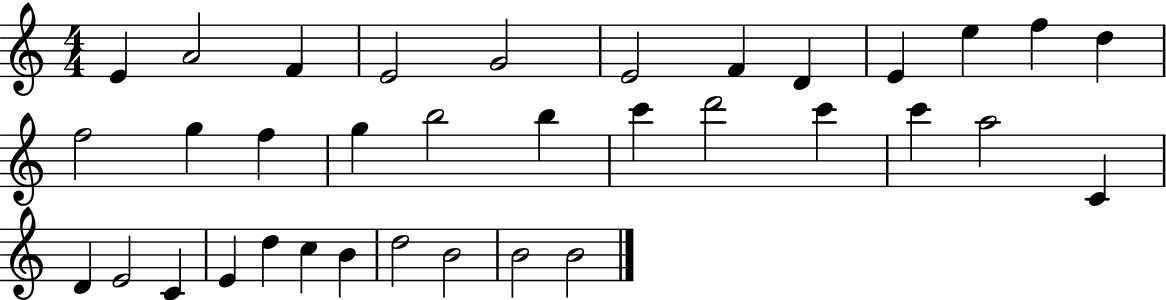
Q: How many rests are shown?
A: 0